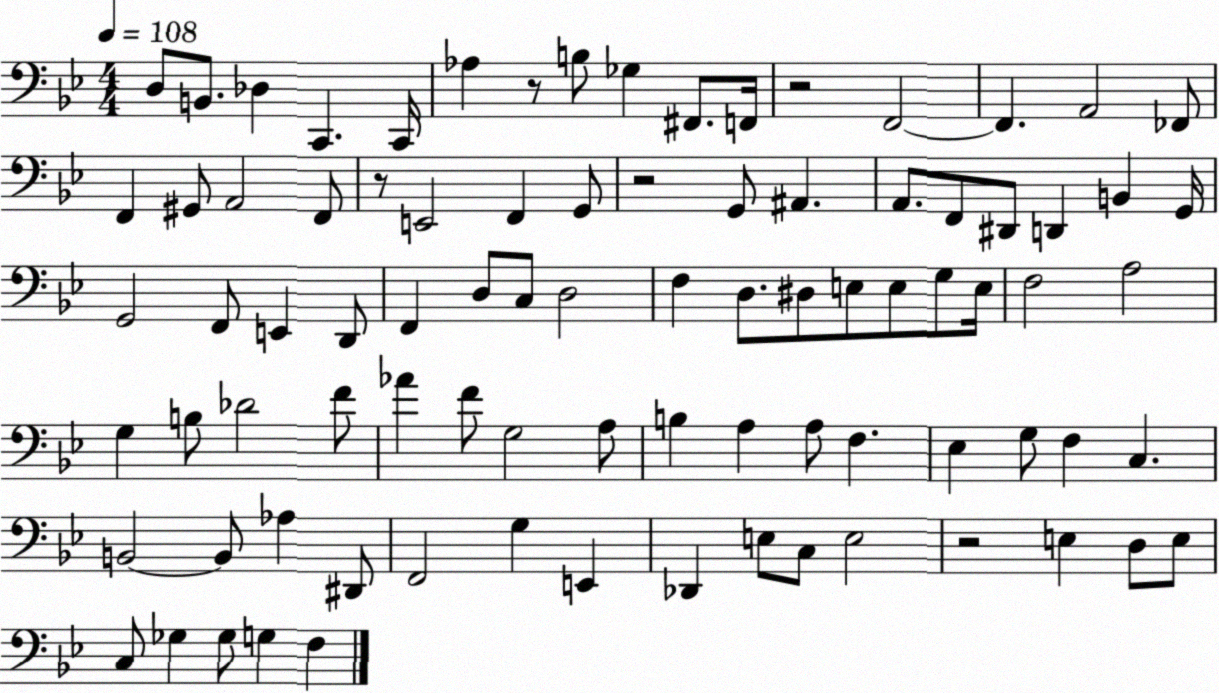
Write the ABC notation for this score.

X:1
T:
M:4/4
L:1/8
Q:1/4=108
K:Bb clef=bass
D, =B,,3/2 _D,2 C,,3 C,,/2 | _A,2 z =B, _G,2 ^F,,3/2 =F,,/2 | z4 F,,4- | F,,3 A,,4 _F,, |
F,,2 ^G,, A,,4 F,, | z =E,,4 F,,2 G,, | z4 G,, ^A,,3 | A,,3/2 F,, ^D,, =D,,2 =B,,2 G,,/2 |
G,,4 F,, =E,,2 D,, | F,,2 D, C, D,4 | F,2 D,3/2 ^D, =E, =E, G, =E,/2 | F,4 A,4 |
G,2 =B, _D4 F | _A2 F G,4 =A, | =B,2 A,2 A, F,3 | E,2 G, F,2 C,3 |
=B,,4- =B,, _A,2 ^D,, | F,,4 G,2 =E,,2 | _D,,2 =E, C, =E,4 | z4 =E,2 D, =E, |
C, _G,2 _G, =G,2 F,2 |]